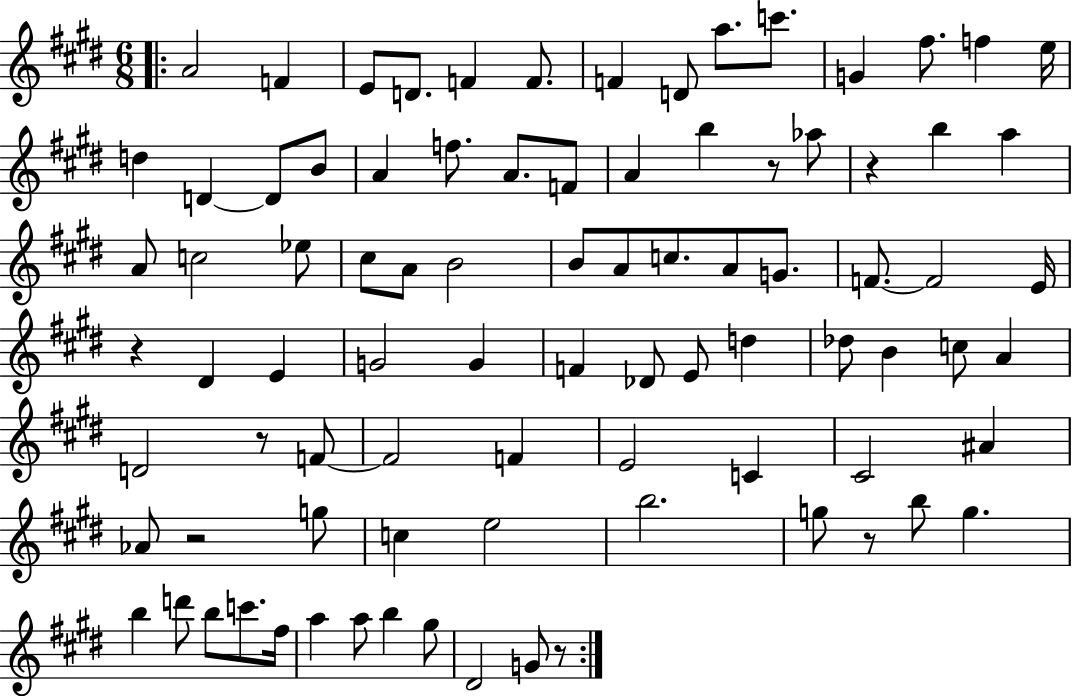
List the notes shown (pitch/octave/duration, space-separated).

A4/h F4/q E4/e D4/e. F4/q F4/e. F4/q D4/e A5/e. C6/e. G4/q F#5/e. F5/q E5/s D5/q D4/q D4/e B4/e A4/q F5/e. A4/e. F4/e A4/q B5/q R/e Ab5/e R/q B5/q A5/q A4/e C5/h Eb5/e C#5/e A4/e B4/h B4/e A4/e C5/e. A4/e G4/e. F4/e. F4/h E4/s R/q D#4/q E4/q G4/h G4/q F4/q Db4/e E4/e D5/q Db5/e B4/q C5/e A4/q D4/h R/e F4/e F4/h F4/q E4/h C4/q C#4/h A#4/q Ab4/e R/h G5/e C5/q E5/h B5/h. G5/e R/e B5/e G5/q. B5/q D6/e B5/e C6/e. F#5/s A5/q A5/e B5/q G#5/e D#4/h G4/e R/e